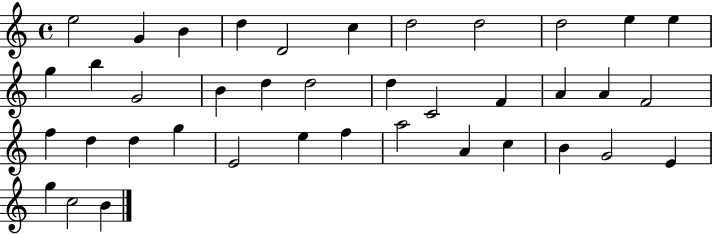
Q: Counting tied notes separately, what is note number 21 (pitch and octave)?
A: A4